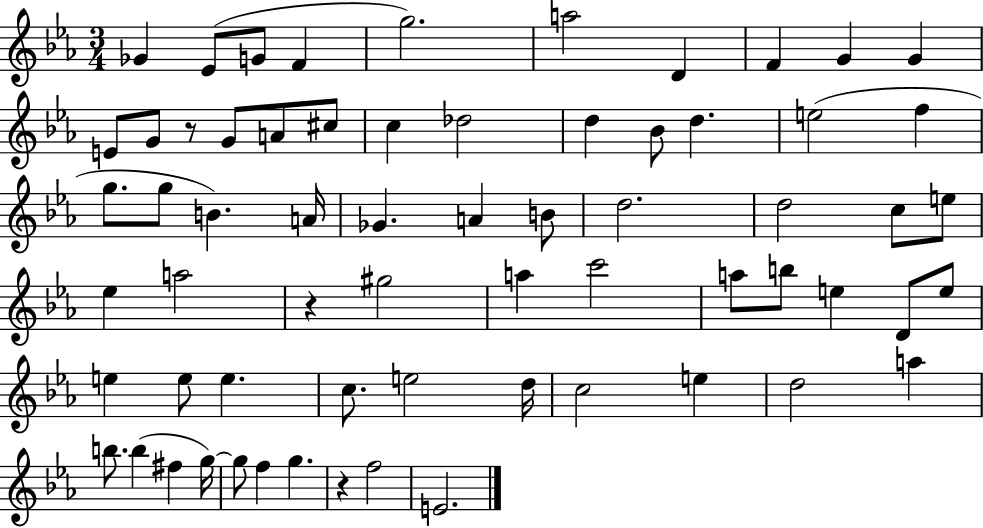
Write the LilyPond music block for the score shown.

{
  \clef treble
  \numericTimeSignature
  \time 3/4
  \key ees \major
  ges'4 ees'8( g'8 f'4 | g''2.) | a''2 d'4 | f'4 g'4 g'4 | \break e'8 g'8 r8 g'8 a'8 cis''8 | c''4 des''2 | d''4 bes'8 d''4. | e''2( f''4 | \break g''8. g''8 b'4.) a'16 | ges'4. a'4 b'8 | d''2. | d''2 c''8 e''8 | \break ees''4 a''2 | r4 gis''2 | a''4 c'''2 | a''8 b''8 e''4 d'8 e''8 | \break e''4 e''8 e''4. | c''8. e''2 d''16 | c''2 e''4 | d''2 a''4 | \break b''8. b''4( fis''4 g''16~) | g''8 f''4 g''4. | r4 f''2 | e'2. | \break \bar "|."
}